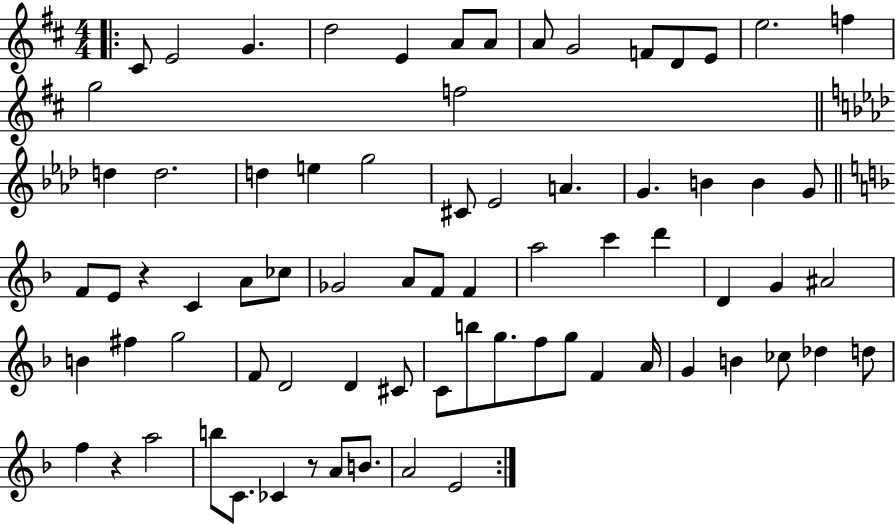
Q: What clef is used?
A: treble